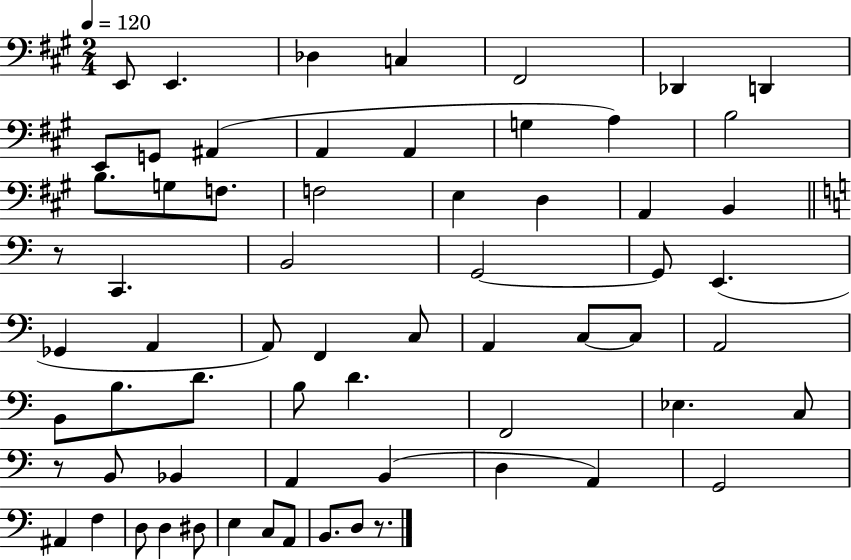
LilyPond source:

{
  \clef bass
  \numericTimeSignature
  \time 2/4
  \key a \major
  \tempo 4 = 120
  e,8 e,4. | des4 c4 | fis,2 | des,4 d,4 | \break e,8 g,8 ais,4( | a,4 a,4 | g4 a4) | b2 | \break b8. g8 f8. | f2 | e4 d4 | a,4 b,4 | \break \bar "||" \break \key c \major r8 c,4. | b,2 | g,2~ | g,8 e,4.( | \break ges,4 a,4 | a,8) f,4 c8 | a,4 c8~ c8 | a,2 | \break b,8 b8. d'8. | b8 d'4. | f,2 | ees4. c8 | \break r8 b,8 bes,4 | a,4 b,4( | d4 a,4) | g,2 | \break ais,4 f4 | d8 d4 dis8 | e4 c8 a,8 | b,8. d8 r8. | \break \bar "|."
}